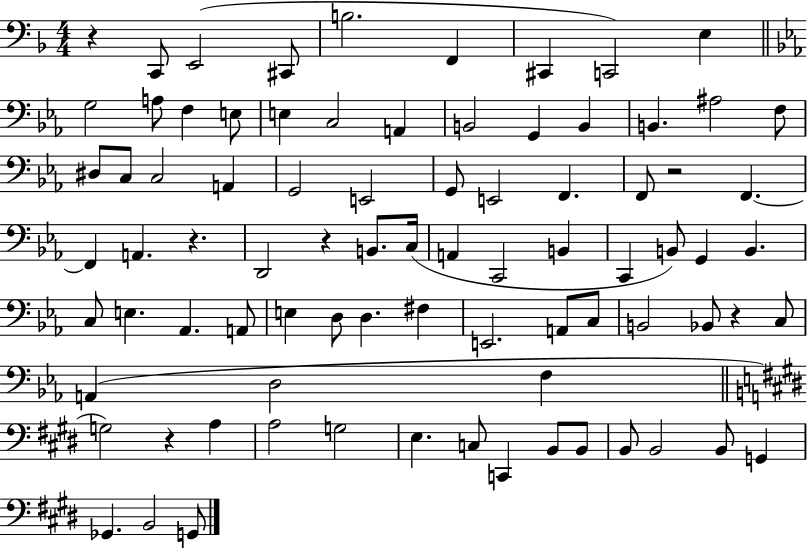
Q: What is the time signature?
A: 4/4